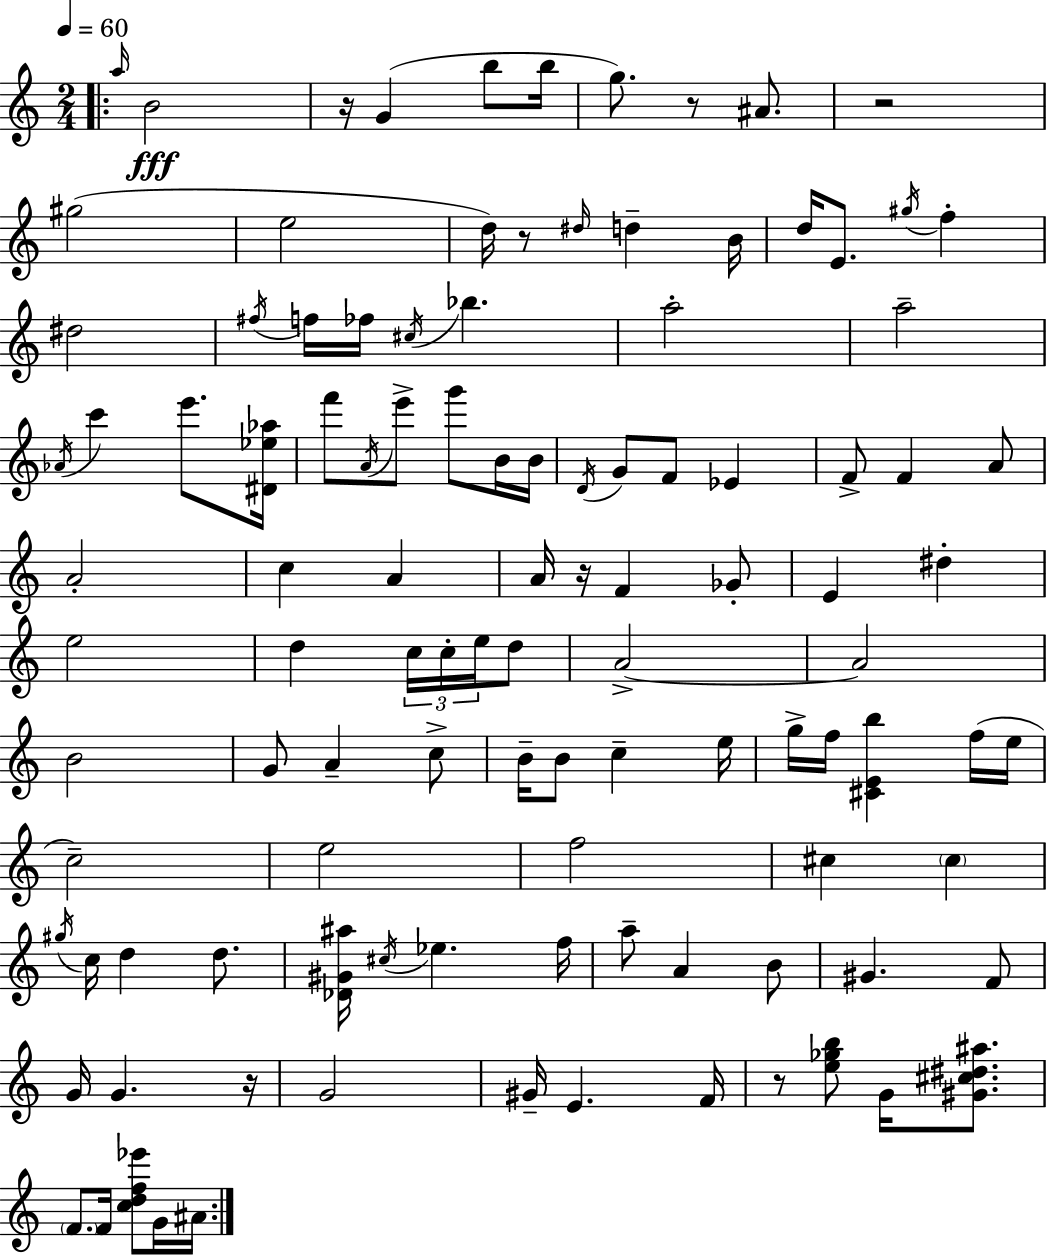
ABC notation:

X:1
T:
M:2/4
L:1/8
Q:1/4=60
K:Am
|: {a/2} !fff!B4 | z/2 (G2 b b/2 | g3/2) z ^A3/2 | z4 |
(^g4 | e4 | d/2) z {^d/2} !tenuto!=d2 B/2 | d/2 E3/2 {/^g/2} .f2 |
^d4 | {/^f/2} =f/2 _f/2 {/^c/2} _b3 | .a4 | !tenuto!a4 |
{/_A/2} c'2 e'3/2 [^D_e_a]/2 | f' {/A/2} !accent!e' g' B/2 B/2 | {/D/2} G F _E2 | !accent!F F2 A |
.A4 | c2 A2 | A/2 z/2 F2 ._G | E2 .^d2 |
e4 | d2 (3c/2 .c/2 e/2 d | !accent!A4- | A4 |
B4 | G !tenuto!A2 !accent!c | !tenuto!B/2 B !tenuto!c2 e/2 | !accent!g/2 f/2 [^CEb]2 (f/2 e/2 |
!tenuto!c4) | e4 | f4 | ^c2 ^c2 |
{/^g/2} c/2 d2 d3/2 | [_D^G^a]/2 {/^c/2} _e3 f/2 | !tenuto!a A2 B | ^G3 F |
G/2 G3 z/2 | G4 | !tenuto!^G/2 E3 F/2 | z [e_gb] =G/2 [^G^c^d^a]3/2 |
F3/2 F/2 [cdf_e'] G/2 ^A/2 :|